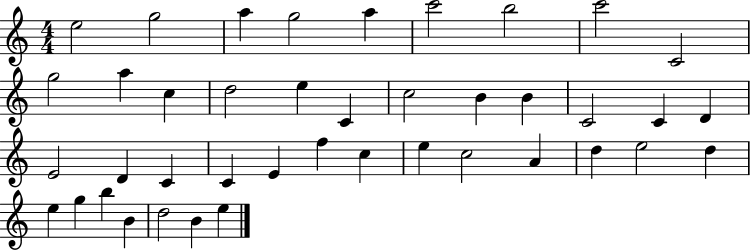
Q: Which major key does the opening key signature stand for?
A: C major